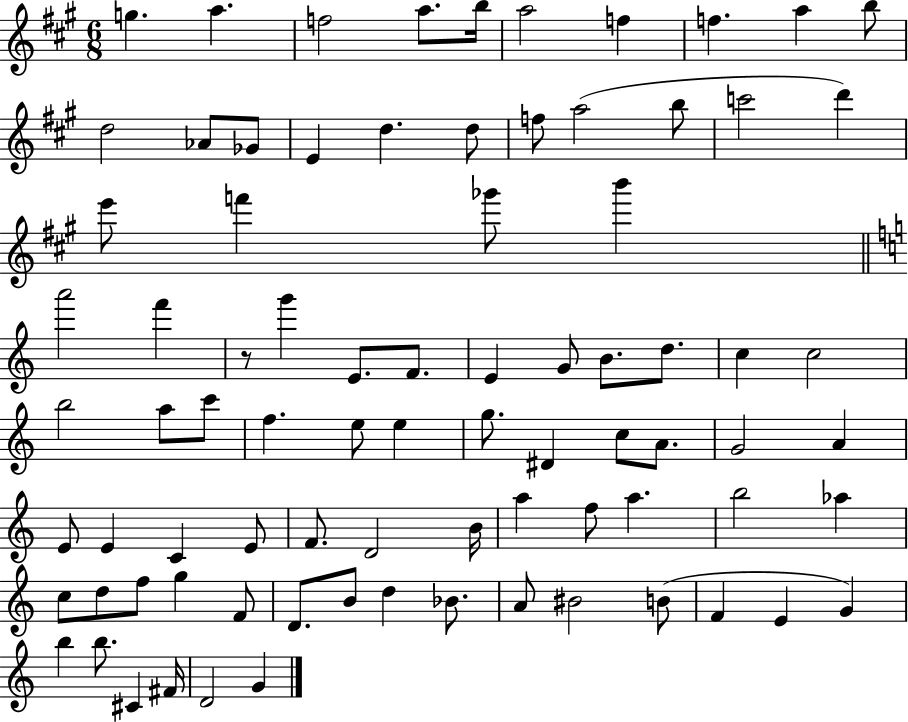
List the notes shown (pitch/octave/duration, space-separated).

G5/q. A5/q. F5/h A5/e. B5/s A5/h F5/q F5/q. A5/q B5/e D5/h Ab4/e Gb4/e E4/q D5/q. D5/e F5/e A5/h B5/e C6/h D6/q E6/e F6/q Gb6/e B6/q A6/h F6/q R/e G6/q E4/e. F4/e. E4/q G4/e B4/e. D5/e. C5/q C5/h B5/h A5/e C6/e F5/q. E5/e E5/q G5/e. D#4/q C5/e A4/e. G4/h A4/q E4/e E4/q C4/q E4/e F4/e. D4/h B4/s A5/q F5/e A5/q. B5/h Ab5/q C5/e D5/e F5/e G5/q F4/e D4/e. B4/e D5/q Bb4/e. A4/e B#4/h B4/e F4/q E4/q G4/q B5/q B5/e. C#4/q F#4/s D4/h G4/q